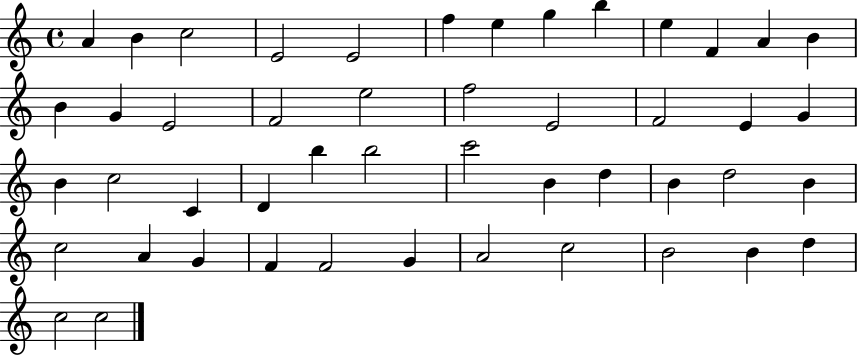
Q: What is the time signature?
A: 4/4